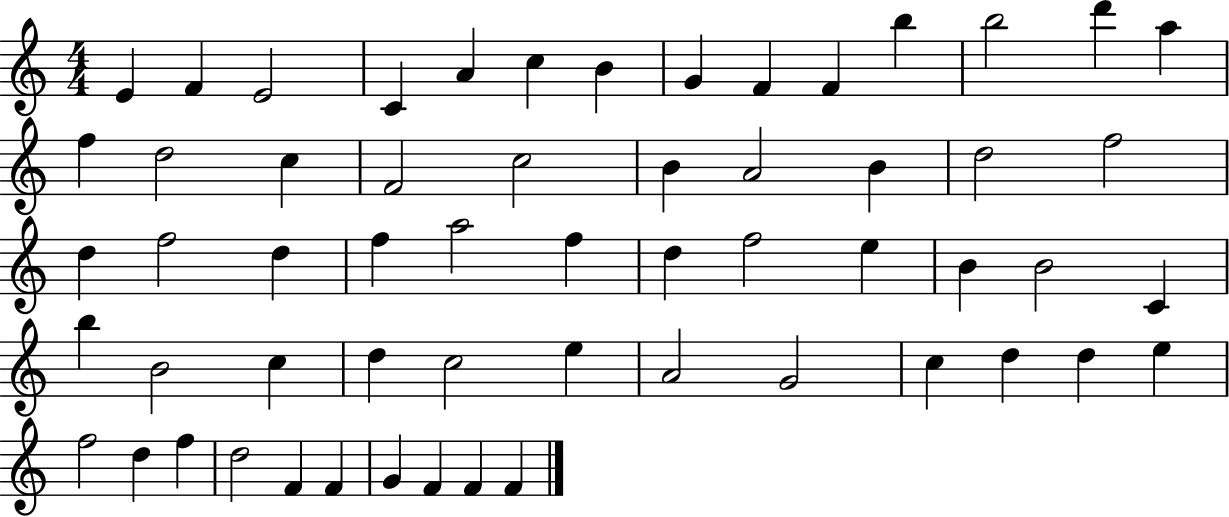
E4/q F4/q E4/h C4/q A4/q C5/q B4/q G4/q F4/q F4/q B5/q B5/h D6/q A5/q F5/q D5/h C5/q F4/h C5/h B4/q A4/h B4/q D5/h F5/h D5/q F5/h D5/q F5/q A5/h F5/q D5/q F5/h E5/q B4/q B4/h C4/q B5/q B4/h C5/q D5/q C5/h E5/q A4/h G4/h C5/q D5/q D5/q E5/q F5/h D5/q F5/q D5/h F4/q F4/q G4/q F4/q F4/q F4/q